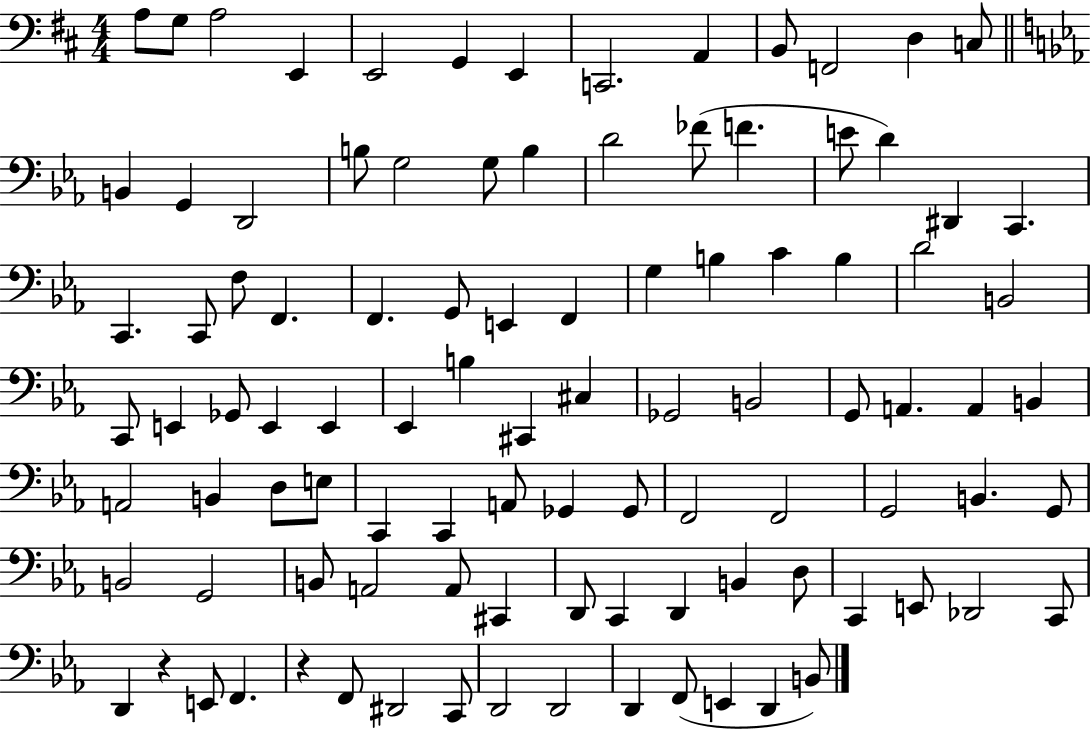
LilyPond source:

{
  \clef bass
  \numericTimeSignature
  \time 4/4
  \key d \major
  a8 g8 a2 e,4 | e,2 g,4 e,4 | c,2. a,4 | b,8 f,2 d4 c8 | \break \bar "||" \break \key ees \major b,4 g,4 d,2 | b8 g2 g8 b4 | d'2 fes'8( f'4. | e'8 d'4) dis,4 c,4. | \break c,4. c,8 f8 f,4. | f,4. g,8 e,4 f,4 | g4 b4 c'4 b4 | d'2 b,2 | \break c,8 e,4 ges,8 e,4 e,4 | ees,4 b4 cis,4 cis4 | ges,2 b,2 | g,8 a,4. a,4 b,4 | \break a,2 b,4 d8 e8 | c,4 c,4 a,8 ges,4 ges,8 | f,2 f,2 | g,2 b,4. g,8 | \break b,2 g,2 | b,8 a,2 a,8 cis,4 | d,8 c,4 d,4 b,4 d8 | c,4 e,8 des,2 c,8 | \break d,4 r4 e,8 f,4. | r4 f,8 dis,2 c,8 | d,2 d,2 | d,4 f,8( e,4 d,4 b,8) | \break \bar "|."
}